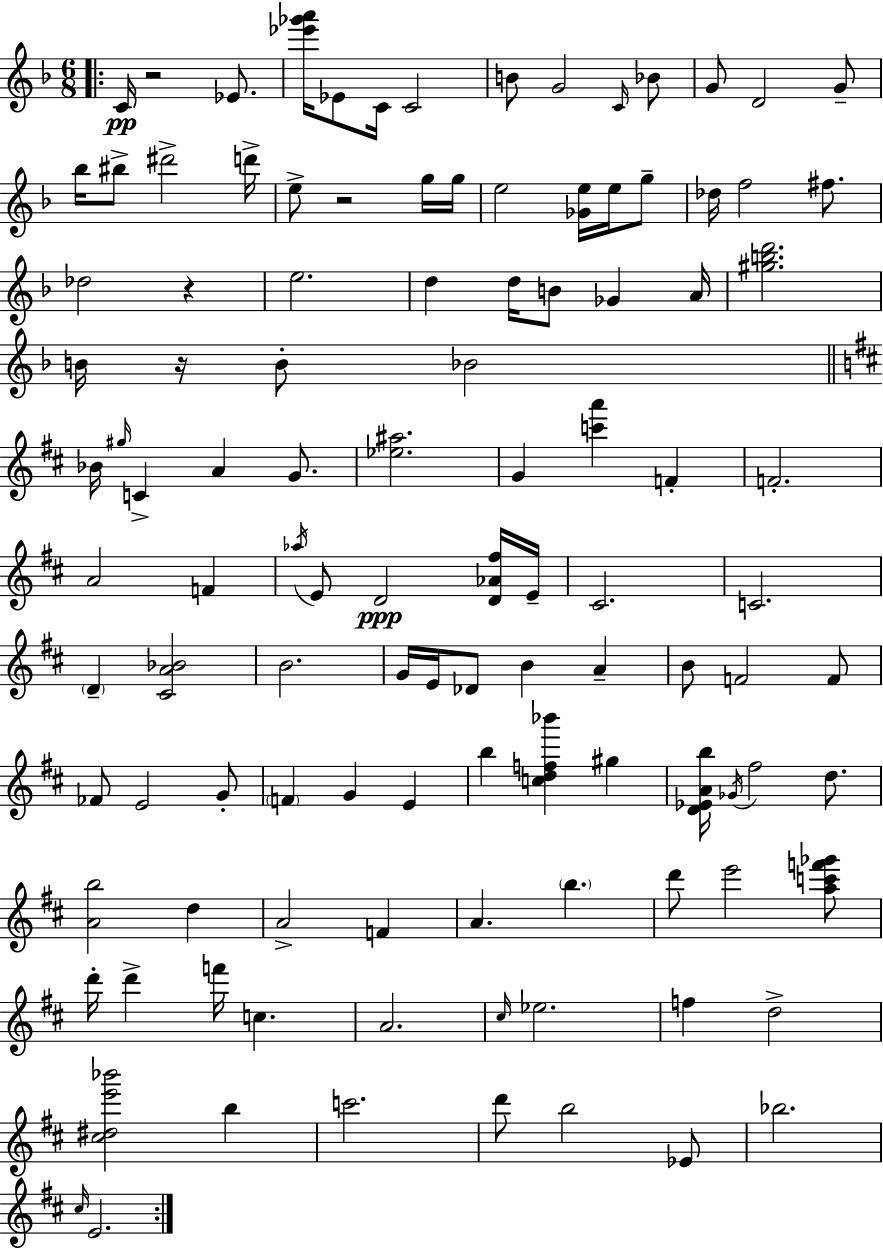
C4/s R/h Eb4/e. [Eb6,Gb6,A6]/s Eb4/e C4/s C4/h B4/e G4/h {C4/s} Bb4/e G4/e D4/h G4/e Bb5/s B#5/e D#6/h D6/s E5/e R/h G5/s G5/s E5/h [Gb4,E5]/s E5/s G5/e Db5/s F5/h F#5/e. Db5/h R/q E5/h. D5/q D5/s B4/e Gb4/q A4/s [G#5,B5,D6]/h. B4/s R/s B4/e Bb4/h Bb4/s {G#5/s} C4/q A4/q G4/e. [Eb5,A#5]/h. G4/q [C6,A6]/q F4/q F4/h. A4/h F4/q {Ab5/s} E4/e D4/h [D4,Ab4,F#5]/s E4/s C#4/h. C4/h. D4/q [C#4,A4,Bb4]/h B4/h. G4/s E4/s Db4/e B4/q A4/q B4/e F4/h F4/e Fb4/e E4/h G4/e F4/q G4/q E4/q B5/q [C5,D5,F5,Bb6]/q G#5/q [D4,Eb4,A4,B5]/s {Gb4/s} F#5/h D5/e. [A4,B5]/h D5/q A4/h F4/q A4/q. B5/q. D6/e E6/h [A5,C6,F6,Gb6]/e D6/s D6/q F6/s C5/q. A4/h. {C#5/s} Eb5/h. F5/q D5/h [C#5,D#5,E6,Bb6]/h B5/q C6/h. D6/e B5/h Eb4/e Bb5/h. {C#5/s} E4/h.